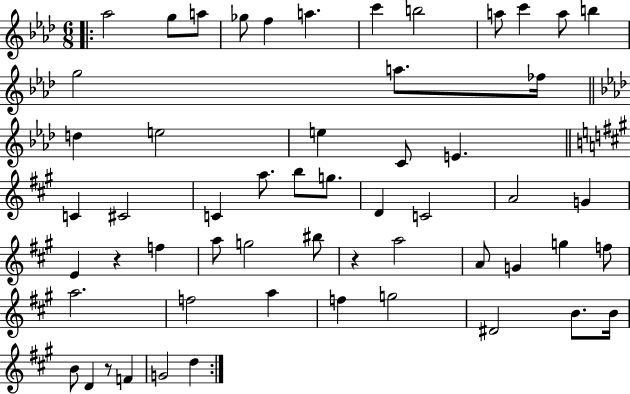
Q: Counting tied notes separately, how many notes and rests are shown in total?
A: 56